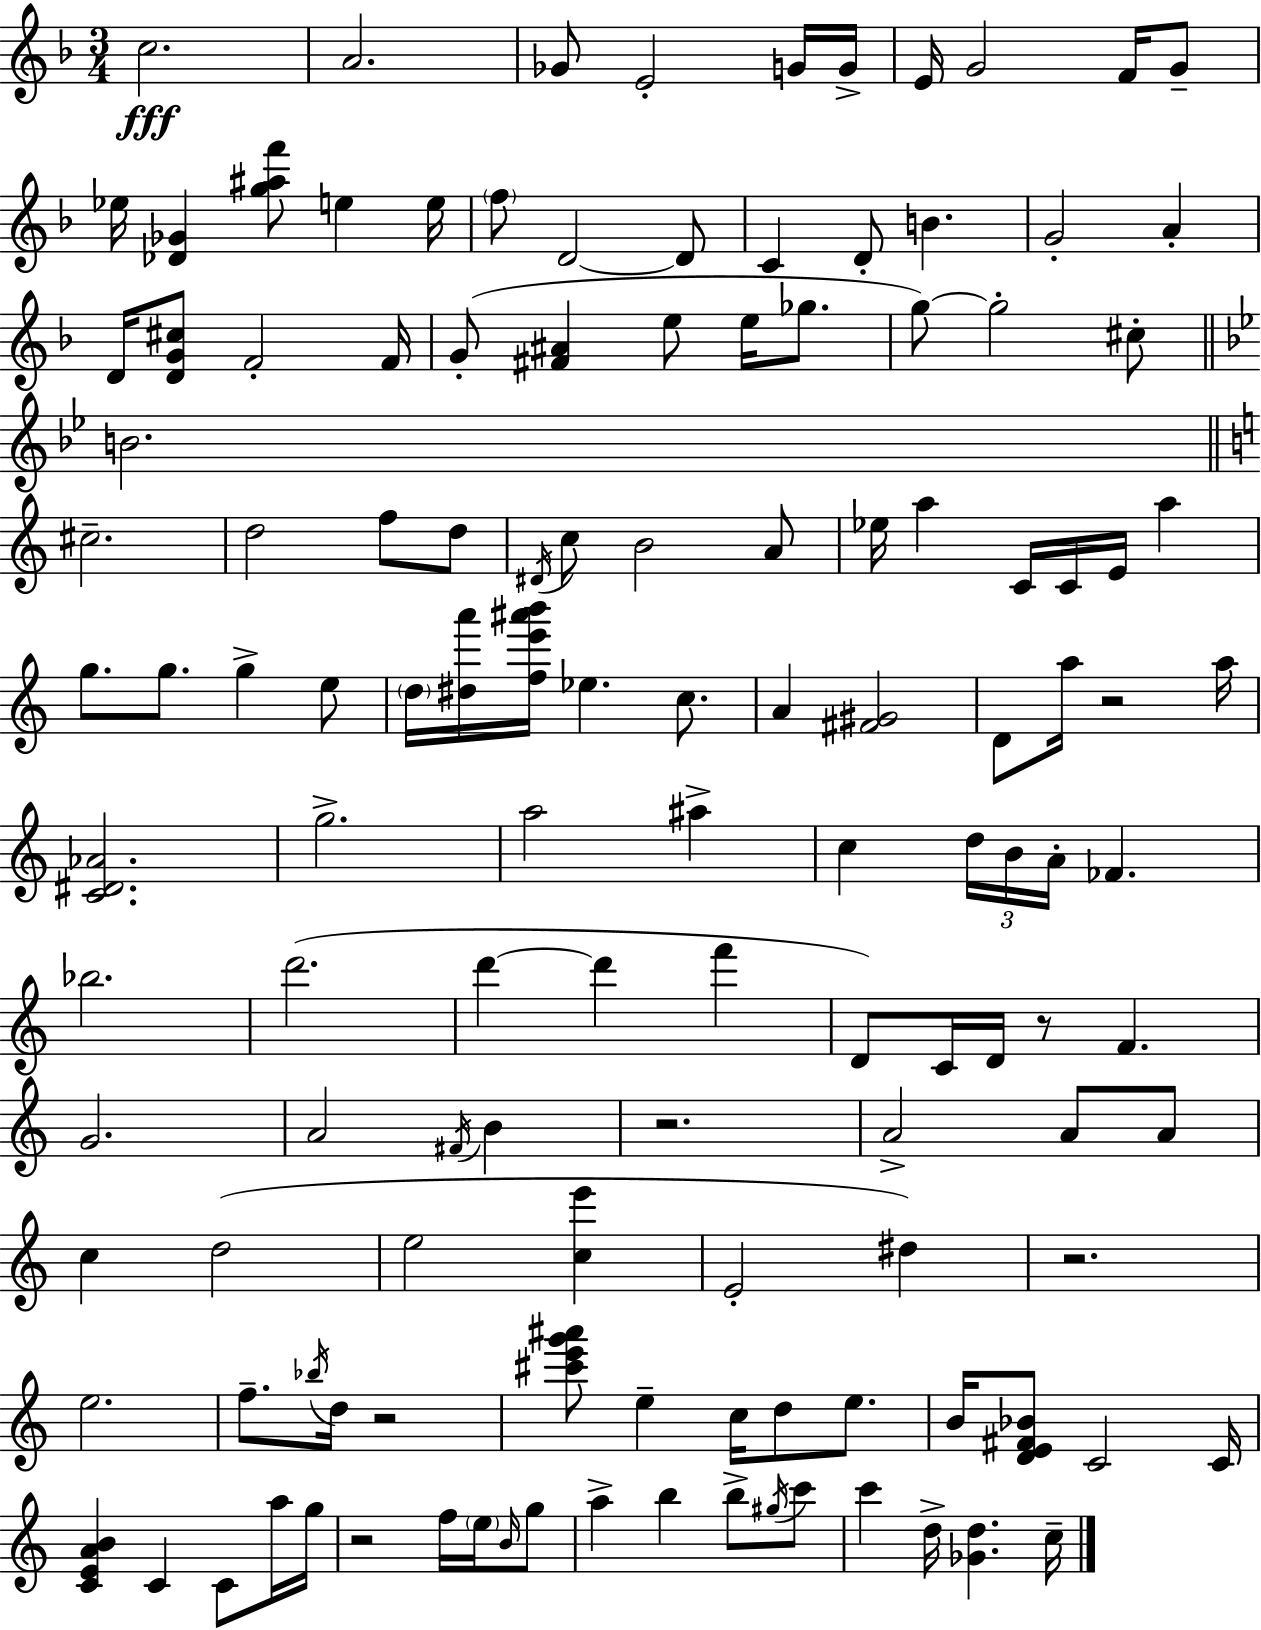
C5/h. A4/h. Gb4/e E4/h G4/s G4/s E4/s G4/h F4/s G4/e Eb5/s [Db4,Gb4]/q [G5,A#5,F6]/e E5/q E5/s F5/e D4/h D4/e C4/q D4/e B4/q. G4/h A4/q D4/s [D4,G4,C#5]/e F4/h F4/s G4/e [F#4,A#4]/q E5/e E5/s Gb5/e. G5/e G5/h C#5/e B4/h. C#5/h. D5/h F5/e D5/e {D#4/s} C5/e B4/h A4/e Eb5/s A5/q C4/s C4/s E4/s A5/q G5/e. G5/e. G5/q E5/e D5/s [D#5,A6]/s [F5,E6,A#6,B6]/s Eb5/q. C5/e. A4/q [F#4,G#4]/h D4/e A5/s R/h A5/s [C4,D#4,Ab4]/h. G5/h. A5/h A#5/q C5/q 3(D5/s B4/s A4/s) Fb4/q. Bb5/h. D6/h. D6/q D6/q F6/q D4/e C4/s D4/s R/e F4/q. G4/h. A4/h {F#4/s} B4/q R/h. A4/h A4/e A4/e C5/q D5/h E5/h [C5,E6]/q E4/h D#5/q R/h. E5/h. F5/e. {Bb5/s} D5/s R/h [C#6,E6,G6,A#6]/e E5/q C5/s D5/e E5/e. B4/s [D4,E4,F#4,Bb4]/e C4/h C4/s [C4,E4,A4,B4]/q C4/q C4/e A5/s G5/s R/h F5/s E5/s {B4/s} G5/e A5/q B5/q B5/e {G#5/s} C6/e C6/q D5/s [Gb4,D5]/q. C5/s